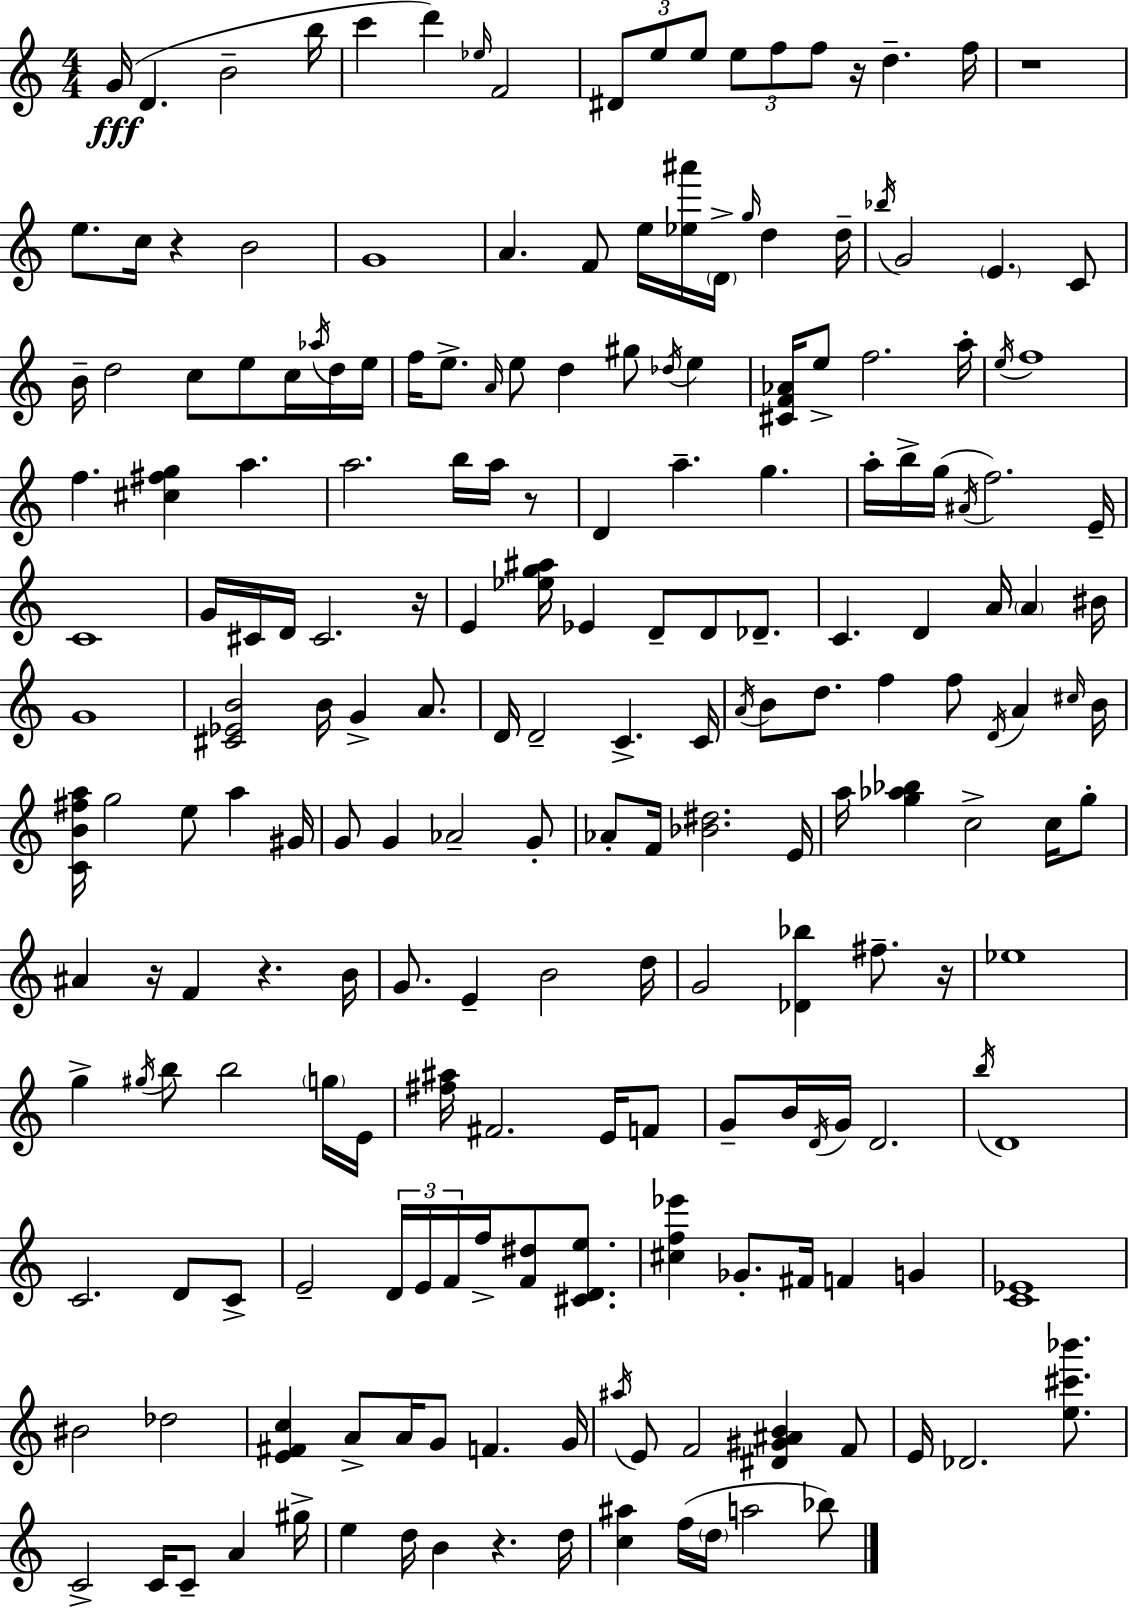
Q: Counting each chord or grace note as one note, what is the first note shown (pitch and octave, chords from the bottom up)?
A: G4